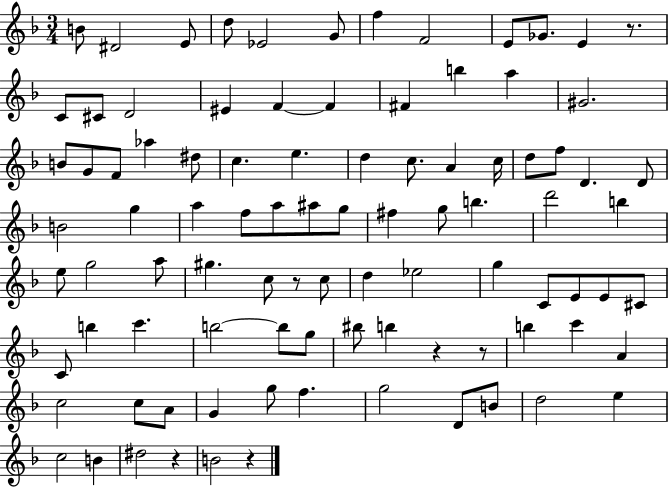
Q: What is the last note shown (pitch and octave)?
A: B4